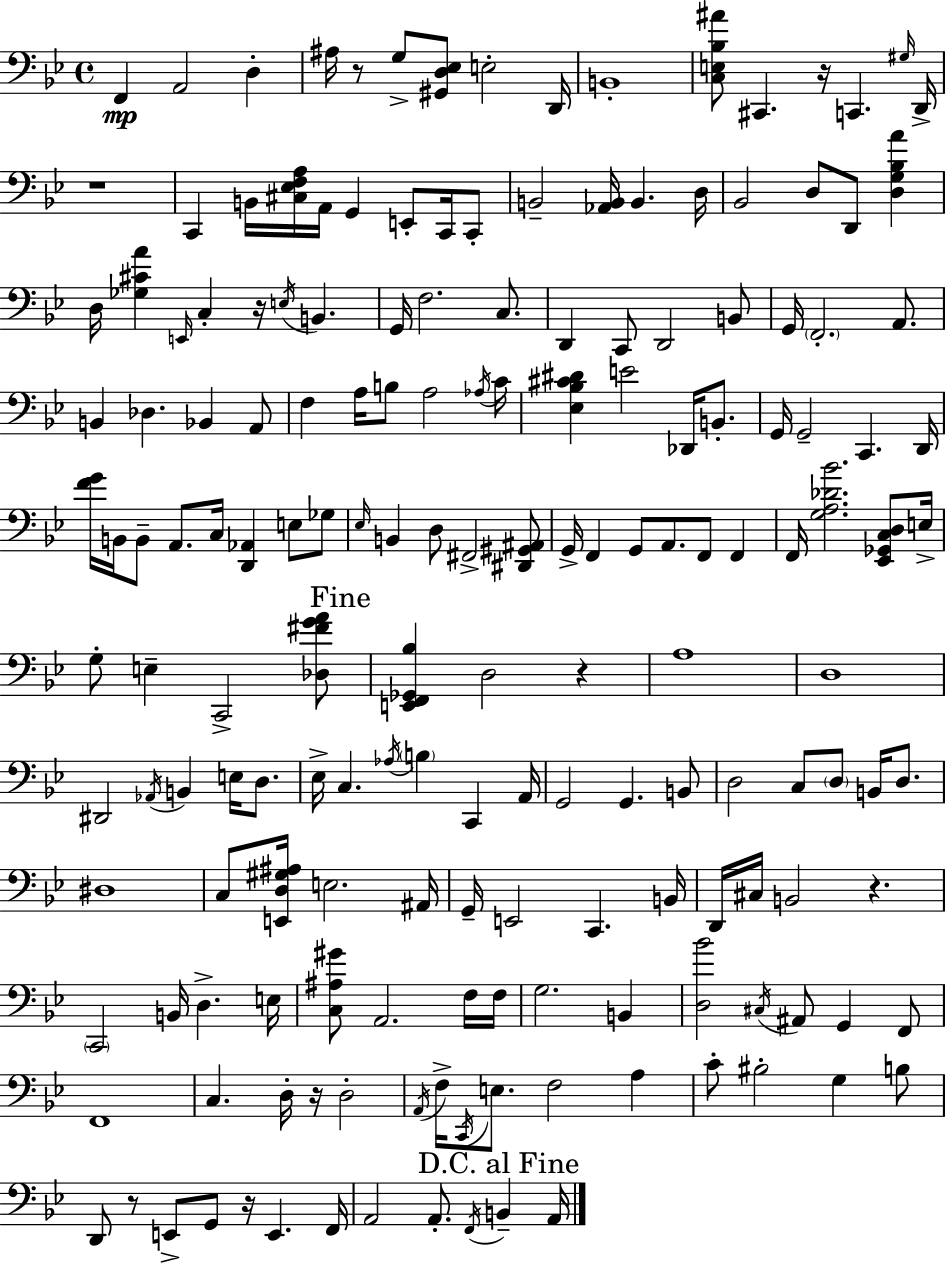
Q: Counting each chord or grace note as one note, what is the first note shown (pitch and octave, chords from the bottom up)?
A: F2